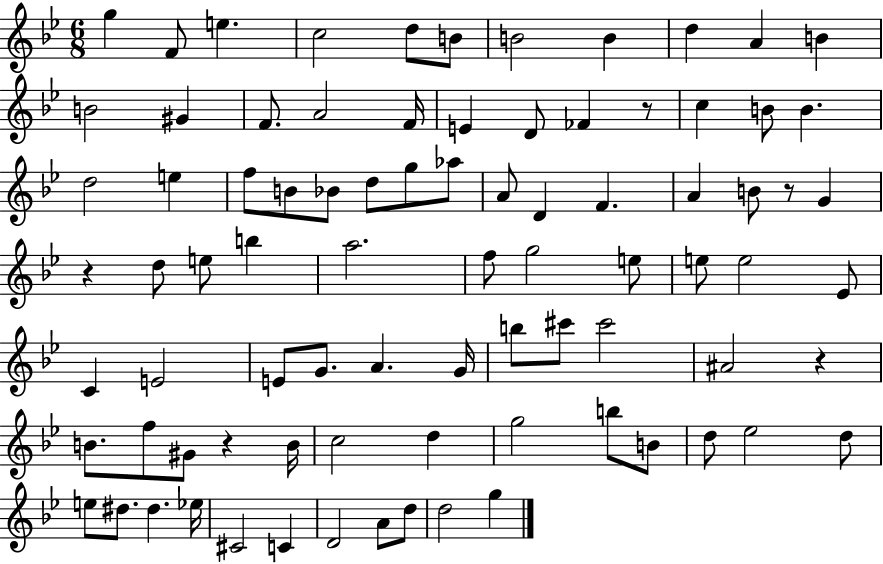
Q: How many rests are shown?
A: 5